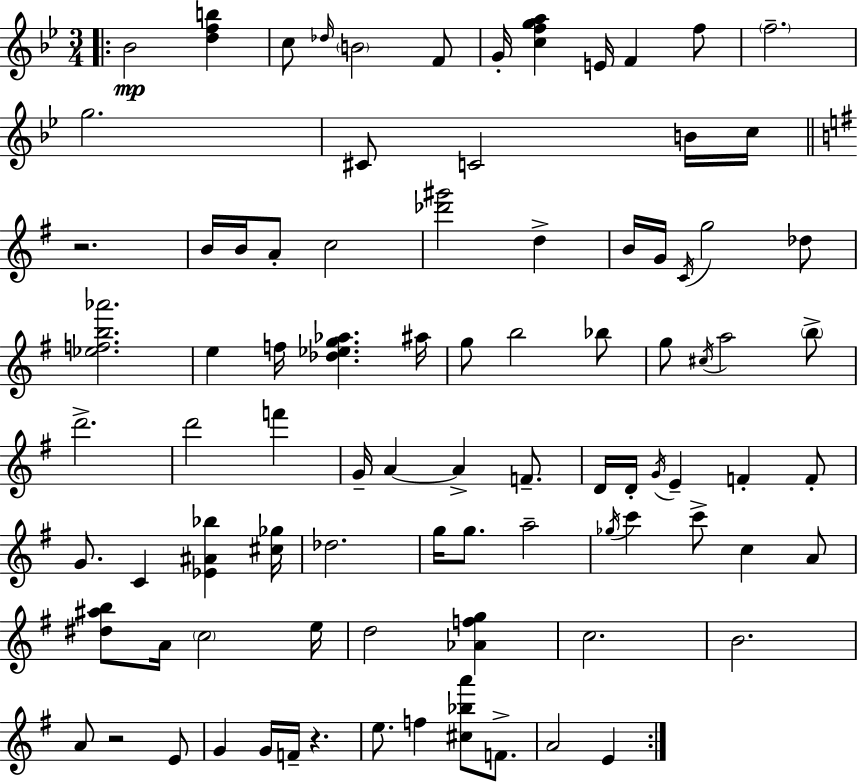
Bb4/h [D5,F5,B5]/q C5/e {Db5/s} B4/h F4/e G4/s [C5,F5,G5,A5]/q E4/s F4/q F5/e F5/h. G5/h. C#4/e C4/h B4/s C5/s R/h. B4/s B4/s A4/e C5/h [Db6,G#6]/h D5/q B4/s G4/s {C4/s} G5/h Db5/e [Eb5,F5,B5,Ab6]/h. E5/q F5/s [Db5,Eb5,G5,Ab5]/q. A#5/s G5/e B5/h Bb5/e G5/e {C#5/s} A5/h B5/e D6/h. D6/h F6/q G4/s A4/q A4/q F4/e. D4/s D4/s {G4/s} E4/q F4/q F4/e G4/e. C4/q [Eb4,A#4,Bb5]/q [C#5,Gb5]/s Db5/h. G5/s G5/e. A5/h {Gb5/s} C6/q C6/e C5/q A4/e [D#5,A#5,B5]/e A4/s C5/h E5/s D5/h [Ab4,F5,G5]/q C5/h. B4/h. A4/e R/h E4/e G4/q G4/s F4/s R/q. E5/e. F5/q [C#5,Bb5,A6]/e F4/e. A4/h E4/q